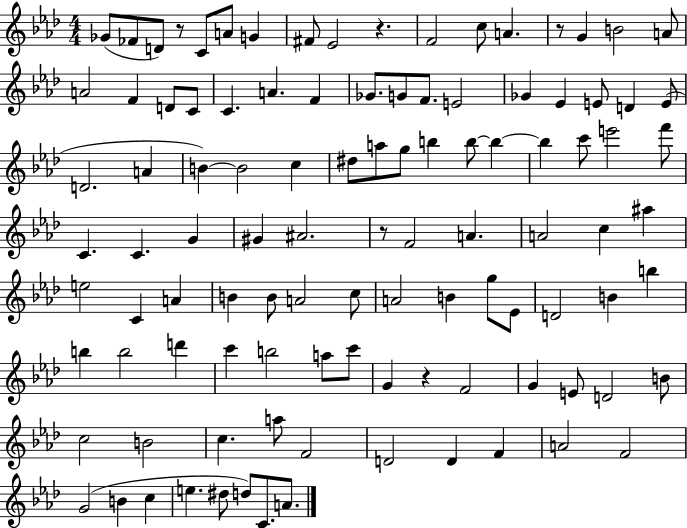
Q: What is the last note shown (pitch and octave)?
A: A4